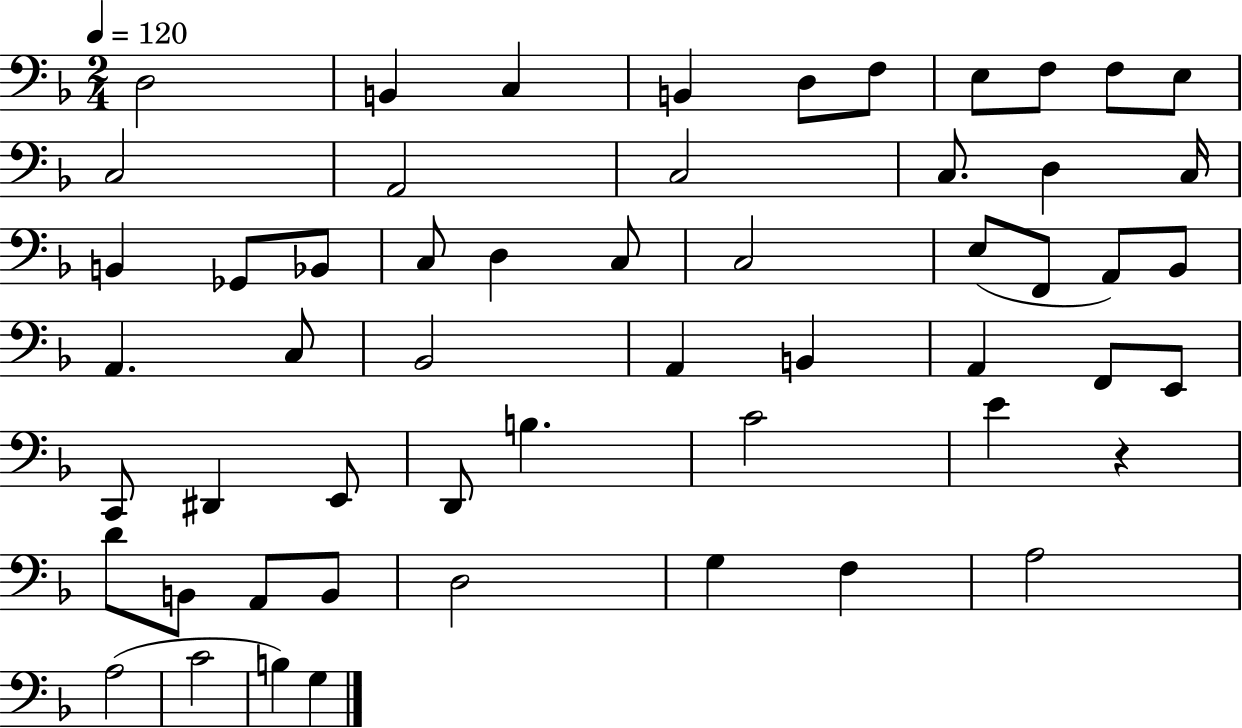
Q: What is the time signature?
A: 2/4